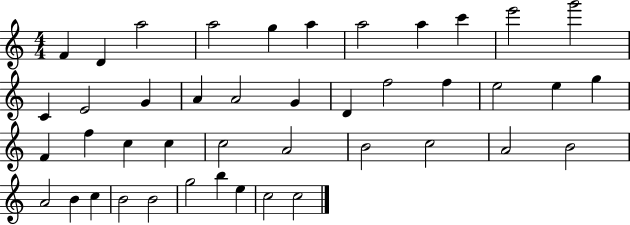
F4/q D4/q A5/h A5/h G5/q A5/q A5/h A5/q C6/q E6/h G6/h C4/q E4/h G4/q A4/q A4/h G4/q D4/q F5/h F5/q E5/h E5/q G5/q F4/q F5/q C5/q C5/q C5/h A4/h B4/h C5/h A4/h B4/h A4/h B4/q C5/q B4/h B4/h G5/h B5/q E5/q C5/h C5/h